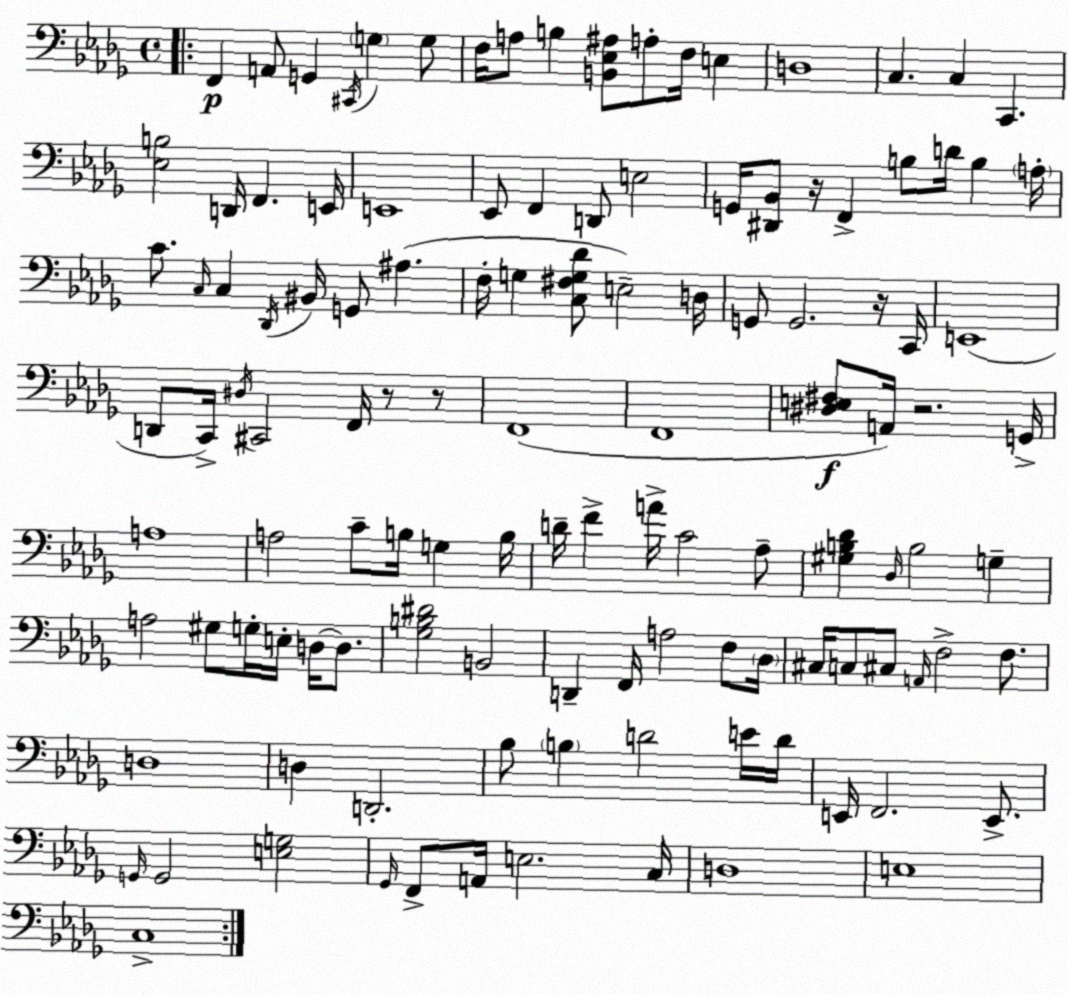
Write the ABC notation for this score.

X:1
T:
M:C
L:1/8
K:Bbm clef=bass
|: !p!F,,2 =A,, =G,,2 {/^C,,/2} =G,2 =G, | F,/2 =A, =B,2 [=B,,E,^A,] .=A, F,/2 =E,2 | =D,8 | C,3 C,2 C,,3 |
[E,=B,]4 =D,,/2 F,,3 =E,,/2 | =E,,8 | E,, F,,2 =D,, =E,4 | =G,,/2 [^D,,B,,] z/2 !accent!F,,2 =B, =D/2 =B,2 .=A,/2 |
C3/2 {C,/2} C,2 {/D,,/2} ^B,,/2 =G,, (^A,3 | .F,/2 =G,2 [C,^F,=G,D] !tenuto!=E,4) =D,/2 | =G,, =G,,6 z/2 C,,/2 | (=E,,8 |
=D,, !accent!C,,/2) {/^D,/2} ^C,,4 F,,/2 z z | (F,,8 | F,,8 | !f![^D,=E,^F,] =A,,/2) z6 !accent!=G,,/2 |
=A,8 | =A,4 !tenuto!C =B,/2 =G,2 =B,/2 | !tenuto!=D/2 !accent!F2 !accent!=A/2 C4 !tenuto!_A, | [^G,=B,D]2 {D,/2} =B,4 !tenuto!=G,2 |
=A,4 ^G, .=G,/2 .=E,/2 =D,/2- =D,3/2 | [G,=B,^D]4 =B,,4 | !tenuto!=D,,2 F,,/2 =A,4 F, _D,/2 | ^C,/2 =C, ^C, {=A,,/2} !accent!F,4 F,3/2 |
=D,8 | =D,2 .=D,,6 | B, =B,2 =D4 =E/2 =D/2 | =E,,/2 F,,6 !accent!=E,,3/2 |
{=G,,/2} =G,,4 [=E,=G,]4 | {G,,/2} !accent!F,, =A,,/2 =E,6 C,/2 | =D,8 | =E,8 |
!accent!C,8 :|